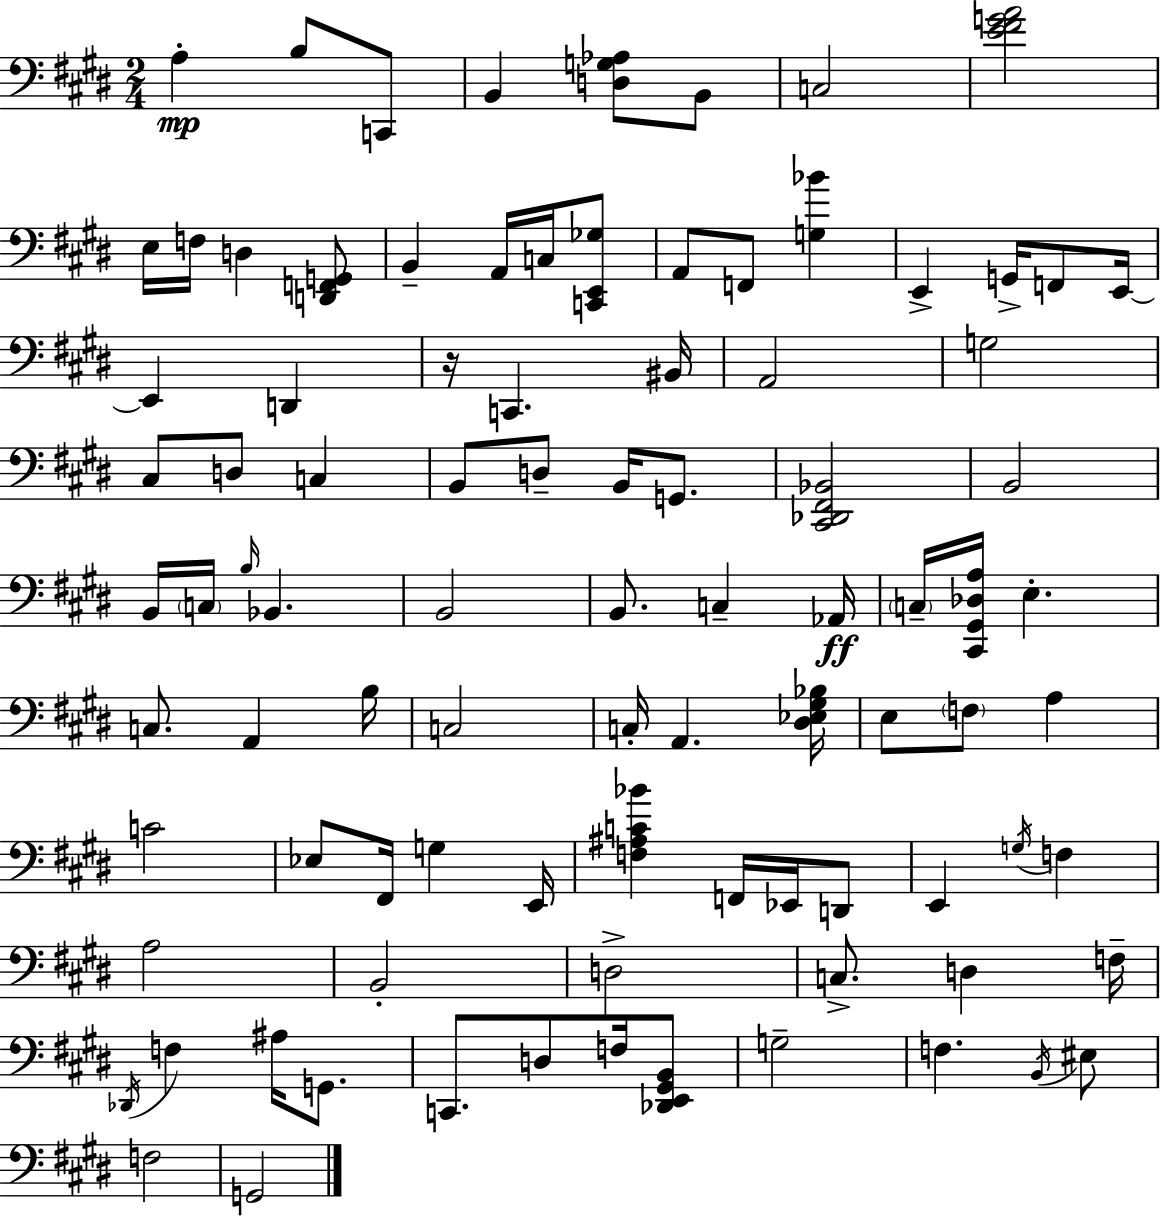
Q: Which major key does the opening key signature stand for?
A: E major